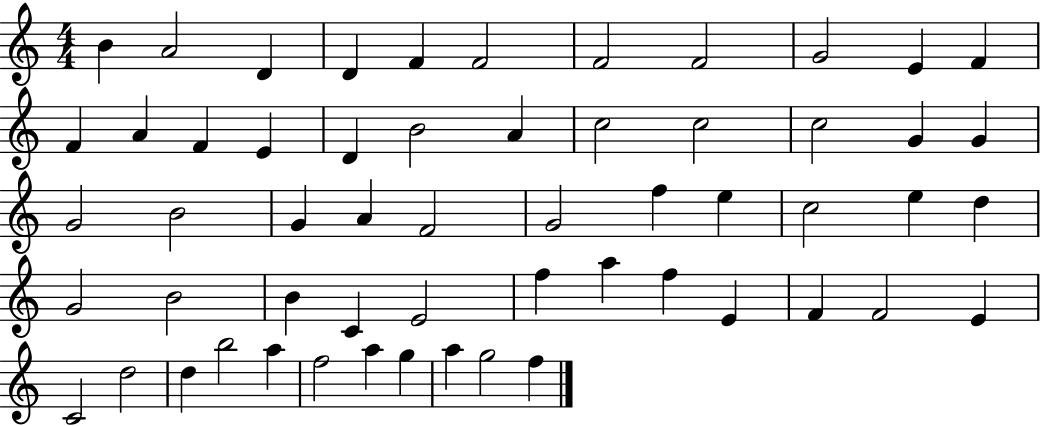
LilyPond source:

{
  \clef treble
  \numericTimeSignature
  \time 4/4
  \key c \major
  b'4 a'2 d'4 | d'4 f'4 f'2 | f'2 f'2 | g'2 e'4 f'4 | \break f'4 a'4 f'4 e'4 | d'4 b'2 a'4 | c''2 c''2 | c''2 g'4 g'4 | \break g'2 b'2 | g'4 a'4 f'2 | g'2 f''4 e''4 | c''2 e''4 d''4 | \break g'2 b'2 | b'4 c'4 e'2 | f''4 a''4 f''4 e'4 | f'4 f'2 e'4 | \break c'2 d''2 | d''4 b''2 a''4 | f''2 a''4 g''4 | a''4 g''2 f''4 | \break \bar "|."
}